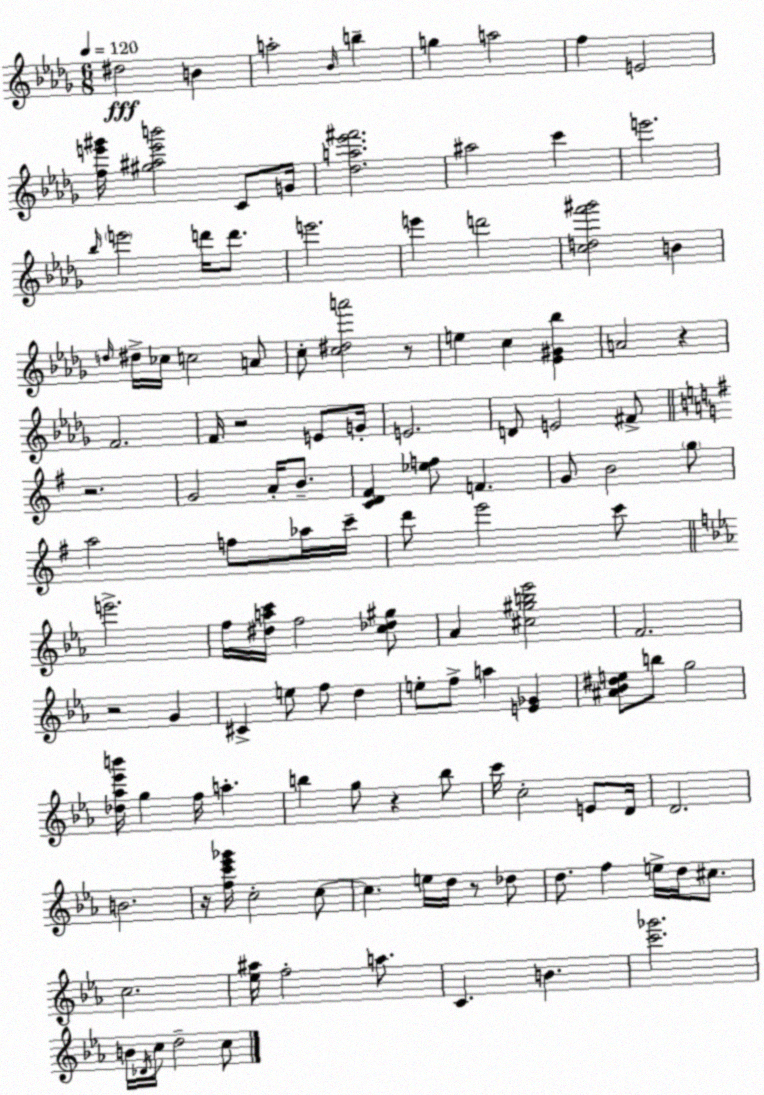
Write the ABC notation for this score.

X:1
T:
M:6/8
L:1/8
Q:1/4=120
K:Bbm
!fff!^d4 =B2 | .=a4 {B/2} !tenuto!=b2 | =g2 =a4 | f2 =E4 |
[f=e'^g']/2 [^g^a=e'=b']4 C =G/2 | [d=ae'^f']6 | ^a4 c'2 | =e'6 |
{b/2} =e'4 =d'/2 =d'3/2 | =e'6 | =e'2 =d'4 | [c=df'^g']4 =B2 |
{=d/2} !accent!^d/2 _c/2 =c4 =A | .c [c^d=a']4 z | =e2 c2 [_E^Gb]2 | =A4 z2 |
F6 | F/2 z4 =E .=G/2 | =E6 | =D =E4 !accent!^F ||
K:Em
z6 | G4 .A/2 !tenuto!B3/2 | [CDF]2 [_e=f] =F3 | G B4 g |
a4 =f _a/2 !tenuto!c'/2 | d' e'4 c' ||
K:Cm
!accent!=e'6 | f/2 [^d=ac']/2 f4 [c_d^g] | A2 [^c^g=be']4 | F6 |
z4 G2 | !accent!^C2 =e f d2 | .=e !accent!f =a2 [=E_G]2 | [^AB^d=e] =b g4 |
[_dae'=b']/2 g2 f/2 .=a3 | =b2 g z2 =b | c'/2 .c4 =E D/2 | D6 |
=B6 | z/2 [fc'e'_g']/2 .c4 c- | c3 =e/2 d/2 z _d | d3/2 f2 !accent!=e/2 d/2 ^c3/2 |
c6 | [e^a]/2 .f4 =a3/2 | C3 =B3 | [c'_g']6 |
=B/2 {/_D/2} c/2 !tenuto!=d4 c |]